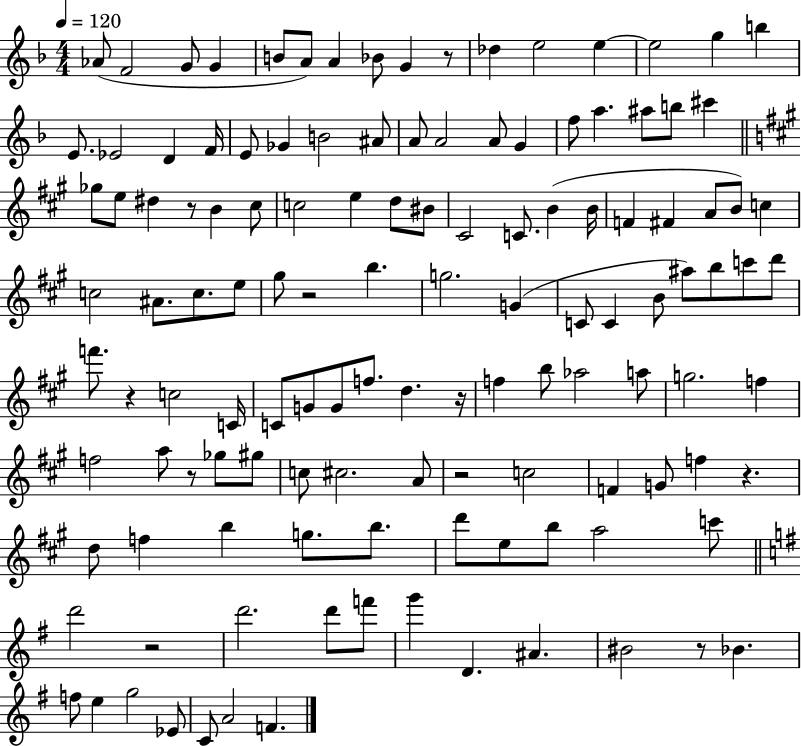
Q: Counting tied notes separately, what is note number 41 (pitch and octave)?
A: B#4